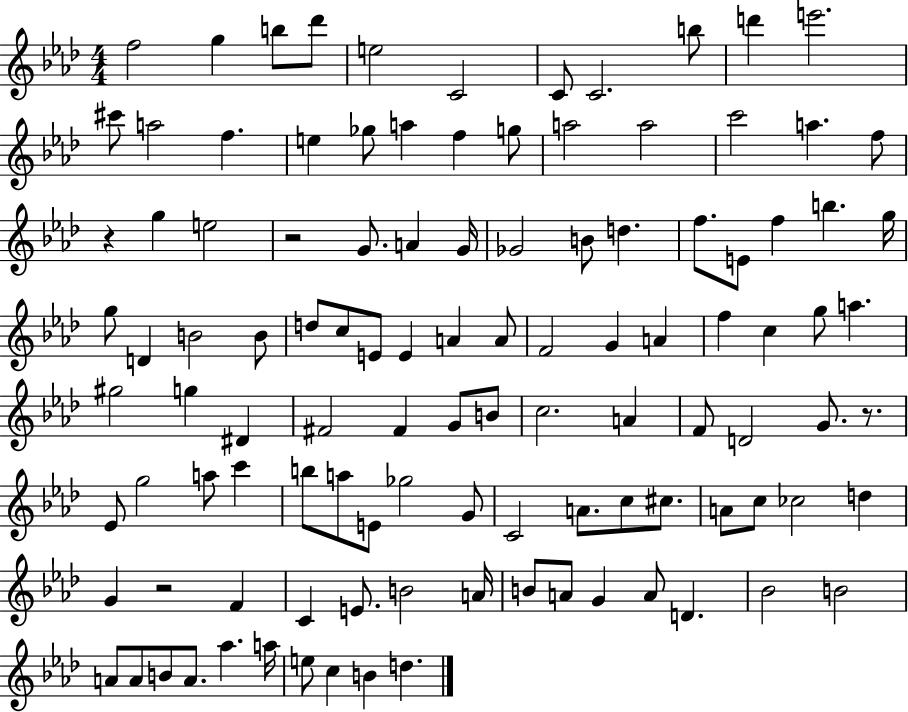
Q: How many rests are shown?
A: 4